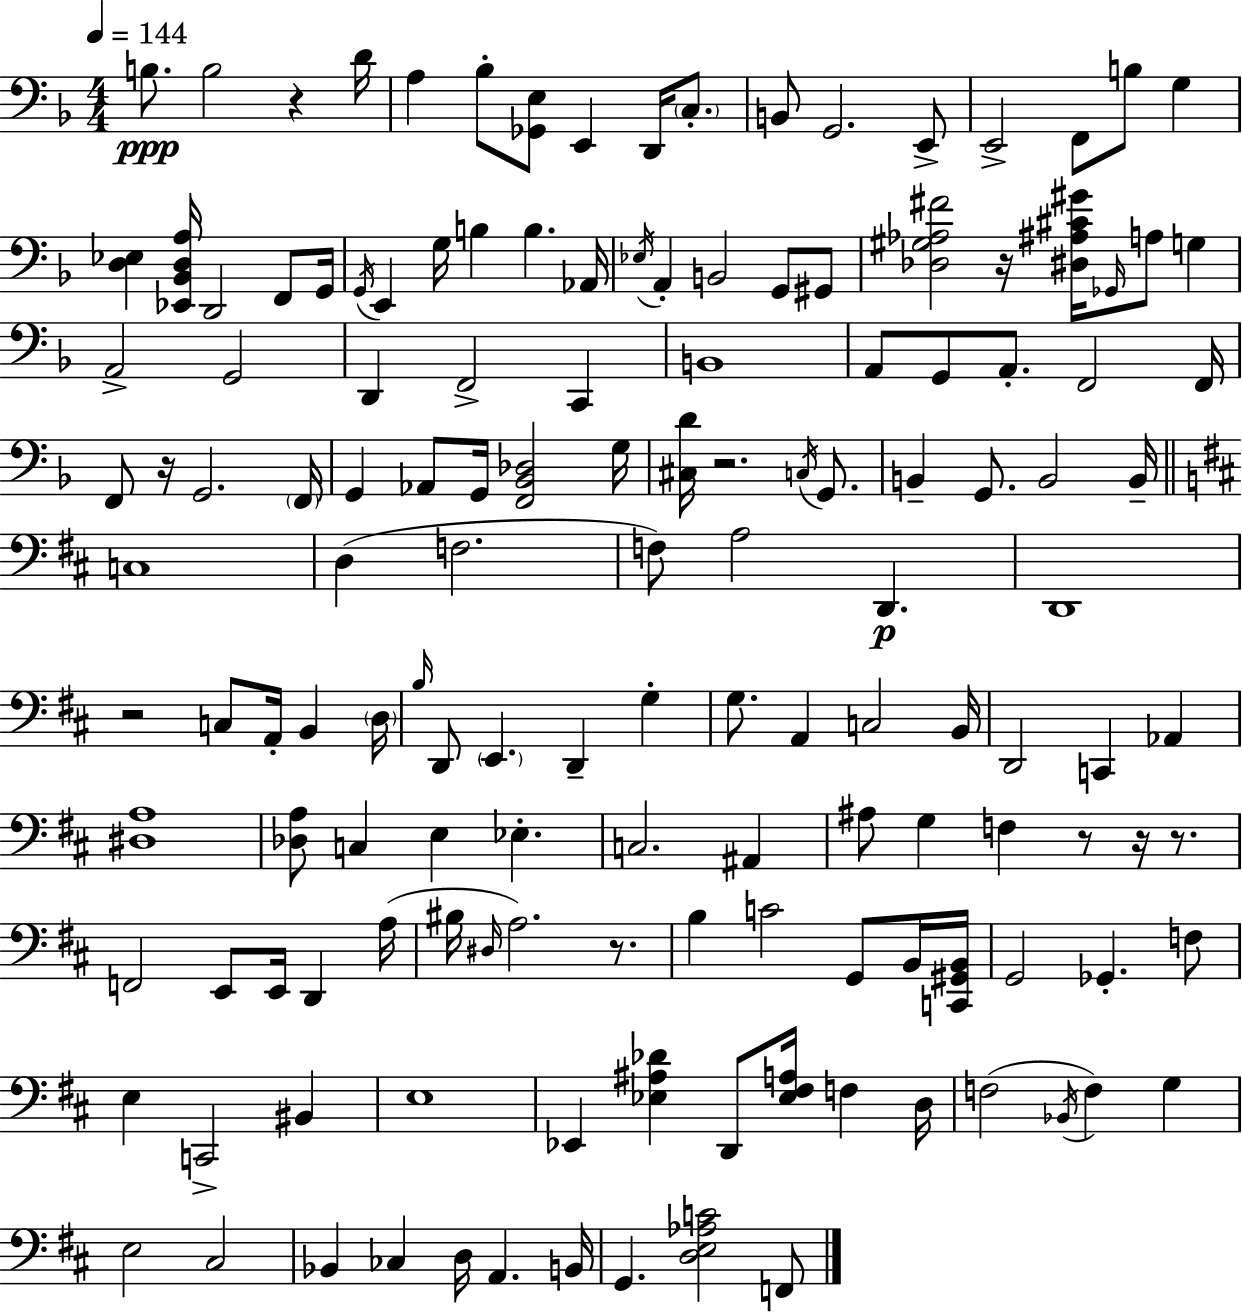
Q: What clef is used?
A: bass